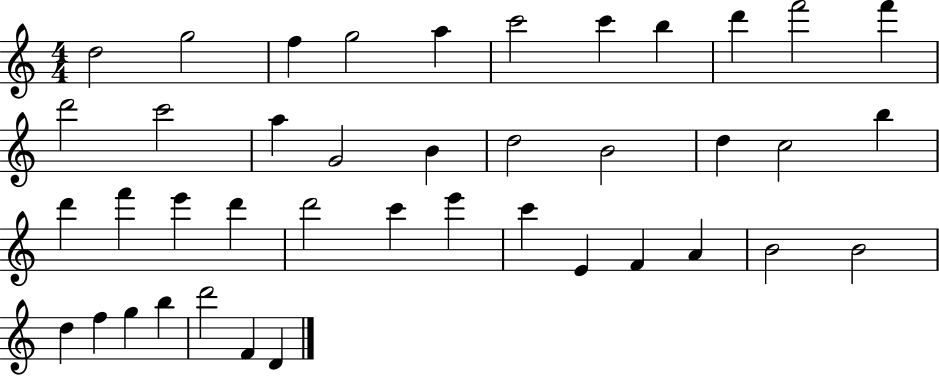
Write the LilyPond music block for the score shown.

{
  \clef treble
  \numericTimeSignature
  \time 4/4
  \key c \major
  d''2 g''2 | f''4 g''2 a''4 | c'''2 c'''4 b''4 | d'''4 f'''2 f'''4 | \break d'''2 c'''2 | a''4 g'2 b'4 | d''2 b'2 | d''4 c''2 b''4 | \break d'''4 f'''4 e'''4 d'''4 | d'''2 c'''4 e'''4 | c'''4 e'4 f'4 a'4 | b'2 b'2 | \break d''4 f''4 g''4 b''4 | d'''2 f'4 d'4 | \bar "|."
}